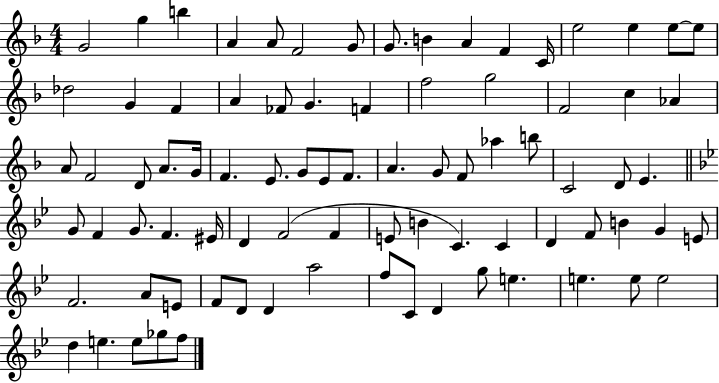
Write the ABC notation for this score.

X:1
T:
M:4/4
L:1/8
K:F
G4 g2 =b2 | A2 A F4 G | G3/2 =B2 A2 F2 C/2 | e4 e2 e- e |
_d4 G2 F2 | A2 _F G3 =F2 | f4 g4 | F4 c2 _A2 |
A F4 D A3/2 G/2 | F3 E3/2 G E F3/2 | A3 G F _a2 =b | C4 D E3 ||
K:Gm
G F2 G3/2 F3 ^E/2 | D2 (F4 F2 | =E =B2 C3) C2 | D2 F =B2 G2 =E |
F6 A =E | F D D2 a4 | f C D2 g =e3 | =e3 =e =e4 |
d2 =e3 =e _g f |]